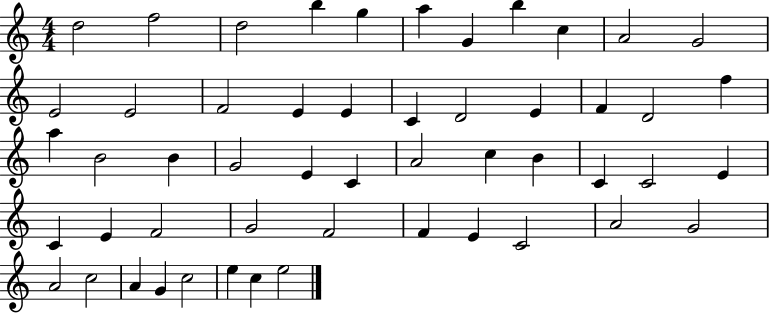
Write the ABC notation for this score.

X:1
T:
M:4/4
L:1/8
K:C
d4 f4 | d4 b2 g2 | a2 G2 b2 c2 | A4 G4 |
E4 E4 | F4 E2 E2 | C2 D4 E2 | F2 D4 f2 |
a2 B4 B2 | G4 E2 C2 | A4 c2 B2 | C2 C4 E2 |
C2 E2 F4 | G4 F4 | F2 E2 C4 | A4 G4 |
A4 c4 | A2 G2 c4 | e2 c2 e4 |]